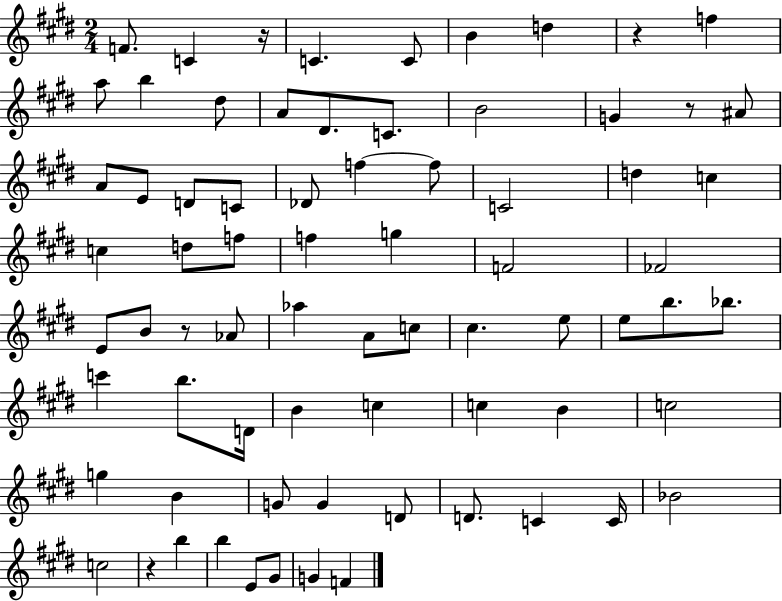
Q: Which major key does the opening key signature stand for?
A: E major